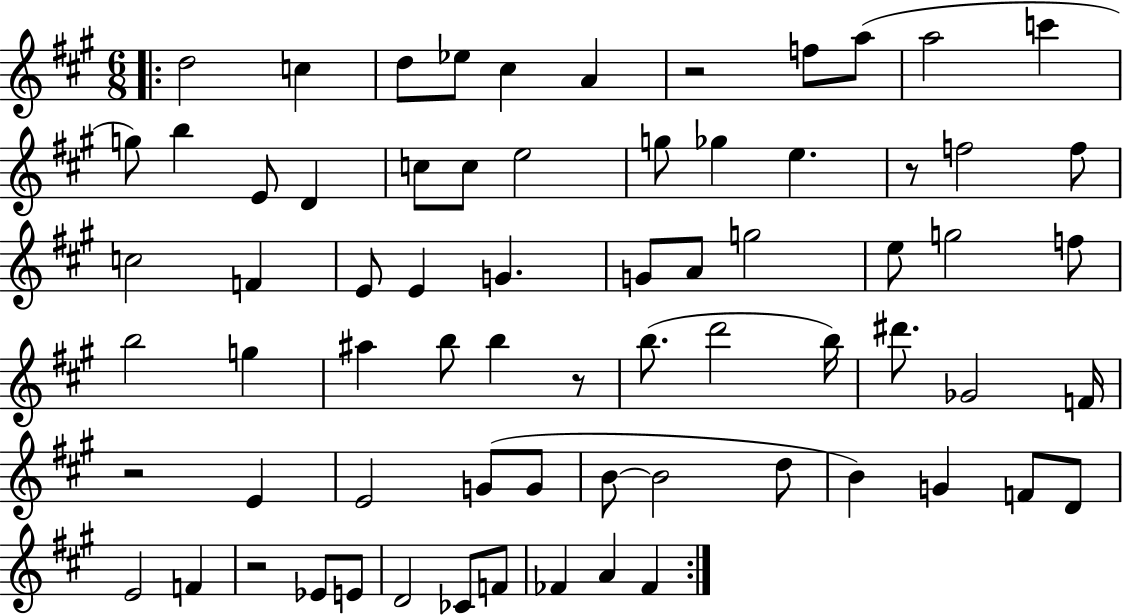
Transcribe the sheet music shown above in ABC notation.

X:1
T:
M:6/8
L:1/8
K:A
|: d4 =c2 | d _e c2 A2 | z4 =f (a | a4 =c'2 |
=g) b2 E D2 | =c =c e4 | =g _g2 e3 | z =f4 =f |
=c4 =F2 | E E2 =G3 | =G A =g4 | e =g4 =f |
b4 =g2 | ^a2 b b2 z | (b3/2 d'4 b/2) | ^d'3/2 _G4 =F/2 |
z4 E2 | E4 (=G =G | B- B4 d | B2) =G2 =F D |
E4 =F2 | z4 _E =E | D4 _C =F | _F2 A2 _F2 :|